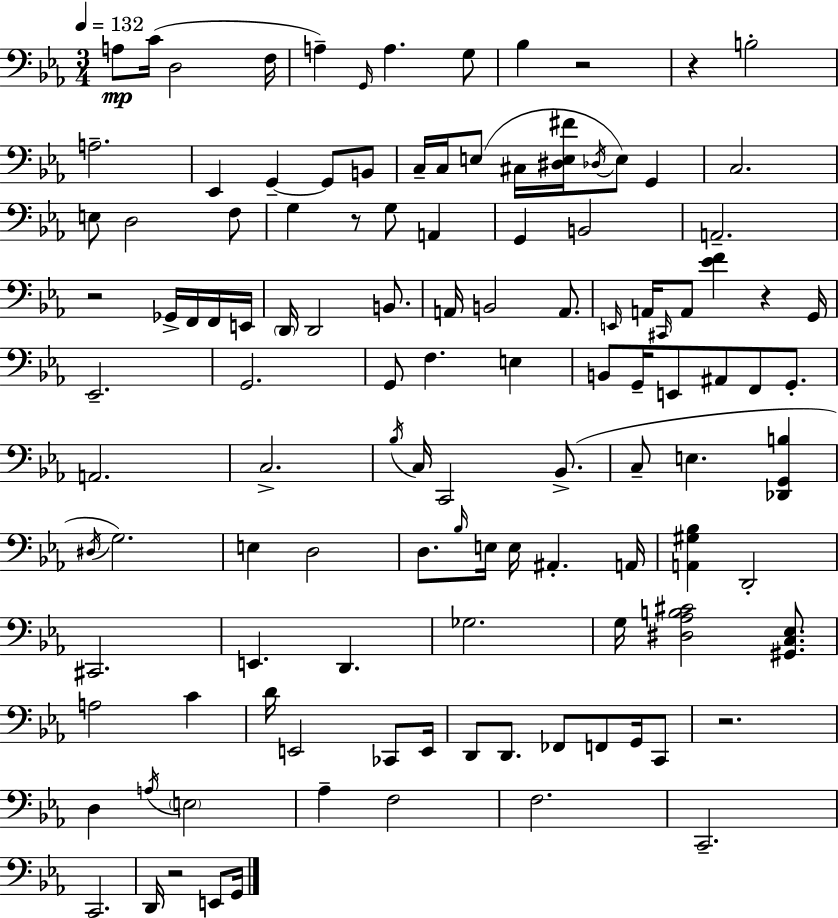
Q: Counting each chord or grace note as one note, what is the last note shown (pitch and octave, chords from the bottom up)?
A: G2